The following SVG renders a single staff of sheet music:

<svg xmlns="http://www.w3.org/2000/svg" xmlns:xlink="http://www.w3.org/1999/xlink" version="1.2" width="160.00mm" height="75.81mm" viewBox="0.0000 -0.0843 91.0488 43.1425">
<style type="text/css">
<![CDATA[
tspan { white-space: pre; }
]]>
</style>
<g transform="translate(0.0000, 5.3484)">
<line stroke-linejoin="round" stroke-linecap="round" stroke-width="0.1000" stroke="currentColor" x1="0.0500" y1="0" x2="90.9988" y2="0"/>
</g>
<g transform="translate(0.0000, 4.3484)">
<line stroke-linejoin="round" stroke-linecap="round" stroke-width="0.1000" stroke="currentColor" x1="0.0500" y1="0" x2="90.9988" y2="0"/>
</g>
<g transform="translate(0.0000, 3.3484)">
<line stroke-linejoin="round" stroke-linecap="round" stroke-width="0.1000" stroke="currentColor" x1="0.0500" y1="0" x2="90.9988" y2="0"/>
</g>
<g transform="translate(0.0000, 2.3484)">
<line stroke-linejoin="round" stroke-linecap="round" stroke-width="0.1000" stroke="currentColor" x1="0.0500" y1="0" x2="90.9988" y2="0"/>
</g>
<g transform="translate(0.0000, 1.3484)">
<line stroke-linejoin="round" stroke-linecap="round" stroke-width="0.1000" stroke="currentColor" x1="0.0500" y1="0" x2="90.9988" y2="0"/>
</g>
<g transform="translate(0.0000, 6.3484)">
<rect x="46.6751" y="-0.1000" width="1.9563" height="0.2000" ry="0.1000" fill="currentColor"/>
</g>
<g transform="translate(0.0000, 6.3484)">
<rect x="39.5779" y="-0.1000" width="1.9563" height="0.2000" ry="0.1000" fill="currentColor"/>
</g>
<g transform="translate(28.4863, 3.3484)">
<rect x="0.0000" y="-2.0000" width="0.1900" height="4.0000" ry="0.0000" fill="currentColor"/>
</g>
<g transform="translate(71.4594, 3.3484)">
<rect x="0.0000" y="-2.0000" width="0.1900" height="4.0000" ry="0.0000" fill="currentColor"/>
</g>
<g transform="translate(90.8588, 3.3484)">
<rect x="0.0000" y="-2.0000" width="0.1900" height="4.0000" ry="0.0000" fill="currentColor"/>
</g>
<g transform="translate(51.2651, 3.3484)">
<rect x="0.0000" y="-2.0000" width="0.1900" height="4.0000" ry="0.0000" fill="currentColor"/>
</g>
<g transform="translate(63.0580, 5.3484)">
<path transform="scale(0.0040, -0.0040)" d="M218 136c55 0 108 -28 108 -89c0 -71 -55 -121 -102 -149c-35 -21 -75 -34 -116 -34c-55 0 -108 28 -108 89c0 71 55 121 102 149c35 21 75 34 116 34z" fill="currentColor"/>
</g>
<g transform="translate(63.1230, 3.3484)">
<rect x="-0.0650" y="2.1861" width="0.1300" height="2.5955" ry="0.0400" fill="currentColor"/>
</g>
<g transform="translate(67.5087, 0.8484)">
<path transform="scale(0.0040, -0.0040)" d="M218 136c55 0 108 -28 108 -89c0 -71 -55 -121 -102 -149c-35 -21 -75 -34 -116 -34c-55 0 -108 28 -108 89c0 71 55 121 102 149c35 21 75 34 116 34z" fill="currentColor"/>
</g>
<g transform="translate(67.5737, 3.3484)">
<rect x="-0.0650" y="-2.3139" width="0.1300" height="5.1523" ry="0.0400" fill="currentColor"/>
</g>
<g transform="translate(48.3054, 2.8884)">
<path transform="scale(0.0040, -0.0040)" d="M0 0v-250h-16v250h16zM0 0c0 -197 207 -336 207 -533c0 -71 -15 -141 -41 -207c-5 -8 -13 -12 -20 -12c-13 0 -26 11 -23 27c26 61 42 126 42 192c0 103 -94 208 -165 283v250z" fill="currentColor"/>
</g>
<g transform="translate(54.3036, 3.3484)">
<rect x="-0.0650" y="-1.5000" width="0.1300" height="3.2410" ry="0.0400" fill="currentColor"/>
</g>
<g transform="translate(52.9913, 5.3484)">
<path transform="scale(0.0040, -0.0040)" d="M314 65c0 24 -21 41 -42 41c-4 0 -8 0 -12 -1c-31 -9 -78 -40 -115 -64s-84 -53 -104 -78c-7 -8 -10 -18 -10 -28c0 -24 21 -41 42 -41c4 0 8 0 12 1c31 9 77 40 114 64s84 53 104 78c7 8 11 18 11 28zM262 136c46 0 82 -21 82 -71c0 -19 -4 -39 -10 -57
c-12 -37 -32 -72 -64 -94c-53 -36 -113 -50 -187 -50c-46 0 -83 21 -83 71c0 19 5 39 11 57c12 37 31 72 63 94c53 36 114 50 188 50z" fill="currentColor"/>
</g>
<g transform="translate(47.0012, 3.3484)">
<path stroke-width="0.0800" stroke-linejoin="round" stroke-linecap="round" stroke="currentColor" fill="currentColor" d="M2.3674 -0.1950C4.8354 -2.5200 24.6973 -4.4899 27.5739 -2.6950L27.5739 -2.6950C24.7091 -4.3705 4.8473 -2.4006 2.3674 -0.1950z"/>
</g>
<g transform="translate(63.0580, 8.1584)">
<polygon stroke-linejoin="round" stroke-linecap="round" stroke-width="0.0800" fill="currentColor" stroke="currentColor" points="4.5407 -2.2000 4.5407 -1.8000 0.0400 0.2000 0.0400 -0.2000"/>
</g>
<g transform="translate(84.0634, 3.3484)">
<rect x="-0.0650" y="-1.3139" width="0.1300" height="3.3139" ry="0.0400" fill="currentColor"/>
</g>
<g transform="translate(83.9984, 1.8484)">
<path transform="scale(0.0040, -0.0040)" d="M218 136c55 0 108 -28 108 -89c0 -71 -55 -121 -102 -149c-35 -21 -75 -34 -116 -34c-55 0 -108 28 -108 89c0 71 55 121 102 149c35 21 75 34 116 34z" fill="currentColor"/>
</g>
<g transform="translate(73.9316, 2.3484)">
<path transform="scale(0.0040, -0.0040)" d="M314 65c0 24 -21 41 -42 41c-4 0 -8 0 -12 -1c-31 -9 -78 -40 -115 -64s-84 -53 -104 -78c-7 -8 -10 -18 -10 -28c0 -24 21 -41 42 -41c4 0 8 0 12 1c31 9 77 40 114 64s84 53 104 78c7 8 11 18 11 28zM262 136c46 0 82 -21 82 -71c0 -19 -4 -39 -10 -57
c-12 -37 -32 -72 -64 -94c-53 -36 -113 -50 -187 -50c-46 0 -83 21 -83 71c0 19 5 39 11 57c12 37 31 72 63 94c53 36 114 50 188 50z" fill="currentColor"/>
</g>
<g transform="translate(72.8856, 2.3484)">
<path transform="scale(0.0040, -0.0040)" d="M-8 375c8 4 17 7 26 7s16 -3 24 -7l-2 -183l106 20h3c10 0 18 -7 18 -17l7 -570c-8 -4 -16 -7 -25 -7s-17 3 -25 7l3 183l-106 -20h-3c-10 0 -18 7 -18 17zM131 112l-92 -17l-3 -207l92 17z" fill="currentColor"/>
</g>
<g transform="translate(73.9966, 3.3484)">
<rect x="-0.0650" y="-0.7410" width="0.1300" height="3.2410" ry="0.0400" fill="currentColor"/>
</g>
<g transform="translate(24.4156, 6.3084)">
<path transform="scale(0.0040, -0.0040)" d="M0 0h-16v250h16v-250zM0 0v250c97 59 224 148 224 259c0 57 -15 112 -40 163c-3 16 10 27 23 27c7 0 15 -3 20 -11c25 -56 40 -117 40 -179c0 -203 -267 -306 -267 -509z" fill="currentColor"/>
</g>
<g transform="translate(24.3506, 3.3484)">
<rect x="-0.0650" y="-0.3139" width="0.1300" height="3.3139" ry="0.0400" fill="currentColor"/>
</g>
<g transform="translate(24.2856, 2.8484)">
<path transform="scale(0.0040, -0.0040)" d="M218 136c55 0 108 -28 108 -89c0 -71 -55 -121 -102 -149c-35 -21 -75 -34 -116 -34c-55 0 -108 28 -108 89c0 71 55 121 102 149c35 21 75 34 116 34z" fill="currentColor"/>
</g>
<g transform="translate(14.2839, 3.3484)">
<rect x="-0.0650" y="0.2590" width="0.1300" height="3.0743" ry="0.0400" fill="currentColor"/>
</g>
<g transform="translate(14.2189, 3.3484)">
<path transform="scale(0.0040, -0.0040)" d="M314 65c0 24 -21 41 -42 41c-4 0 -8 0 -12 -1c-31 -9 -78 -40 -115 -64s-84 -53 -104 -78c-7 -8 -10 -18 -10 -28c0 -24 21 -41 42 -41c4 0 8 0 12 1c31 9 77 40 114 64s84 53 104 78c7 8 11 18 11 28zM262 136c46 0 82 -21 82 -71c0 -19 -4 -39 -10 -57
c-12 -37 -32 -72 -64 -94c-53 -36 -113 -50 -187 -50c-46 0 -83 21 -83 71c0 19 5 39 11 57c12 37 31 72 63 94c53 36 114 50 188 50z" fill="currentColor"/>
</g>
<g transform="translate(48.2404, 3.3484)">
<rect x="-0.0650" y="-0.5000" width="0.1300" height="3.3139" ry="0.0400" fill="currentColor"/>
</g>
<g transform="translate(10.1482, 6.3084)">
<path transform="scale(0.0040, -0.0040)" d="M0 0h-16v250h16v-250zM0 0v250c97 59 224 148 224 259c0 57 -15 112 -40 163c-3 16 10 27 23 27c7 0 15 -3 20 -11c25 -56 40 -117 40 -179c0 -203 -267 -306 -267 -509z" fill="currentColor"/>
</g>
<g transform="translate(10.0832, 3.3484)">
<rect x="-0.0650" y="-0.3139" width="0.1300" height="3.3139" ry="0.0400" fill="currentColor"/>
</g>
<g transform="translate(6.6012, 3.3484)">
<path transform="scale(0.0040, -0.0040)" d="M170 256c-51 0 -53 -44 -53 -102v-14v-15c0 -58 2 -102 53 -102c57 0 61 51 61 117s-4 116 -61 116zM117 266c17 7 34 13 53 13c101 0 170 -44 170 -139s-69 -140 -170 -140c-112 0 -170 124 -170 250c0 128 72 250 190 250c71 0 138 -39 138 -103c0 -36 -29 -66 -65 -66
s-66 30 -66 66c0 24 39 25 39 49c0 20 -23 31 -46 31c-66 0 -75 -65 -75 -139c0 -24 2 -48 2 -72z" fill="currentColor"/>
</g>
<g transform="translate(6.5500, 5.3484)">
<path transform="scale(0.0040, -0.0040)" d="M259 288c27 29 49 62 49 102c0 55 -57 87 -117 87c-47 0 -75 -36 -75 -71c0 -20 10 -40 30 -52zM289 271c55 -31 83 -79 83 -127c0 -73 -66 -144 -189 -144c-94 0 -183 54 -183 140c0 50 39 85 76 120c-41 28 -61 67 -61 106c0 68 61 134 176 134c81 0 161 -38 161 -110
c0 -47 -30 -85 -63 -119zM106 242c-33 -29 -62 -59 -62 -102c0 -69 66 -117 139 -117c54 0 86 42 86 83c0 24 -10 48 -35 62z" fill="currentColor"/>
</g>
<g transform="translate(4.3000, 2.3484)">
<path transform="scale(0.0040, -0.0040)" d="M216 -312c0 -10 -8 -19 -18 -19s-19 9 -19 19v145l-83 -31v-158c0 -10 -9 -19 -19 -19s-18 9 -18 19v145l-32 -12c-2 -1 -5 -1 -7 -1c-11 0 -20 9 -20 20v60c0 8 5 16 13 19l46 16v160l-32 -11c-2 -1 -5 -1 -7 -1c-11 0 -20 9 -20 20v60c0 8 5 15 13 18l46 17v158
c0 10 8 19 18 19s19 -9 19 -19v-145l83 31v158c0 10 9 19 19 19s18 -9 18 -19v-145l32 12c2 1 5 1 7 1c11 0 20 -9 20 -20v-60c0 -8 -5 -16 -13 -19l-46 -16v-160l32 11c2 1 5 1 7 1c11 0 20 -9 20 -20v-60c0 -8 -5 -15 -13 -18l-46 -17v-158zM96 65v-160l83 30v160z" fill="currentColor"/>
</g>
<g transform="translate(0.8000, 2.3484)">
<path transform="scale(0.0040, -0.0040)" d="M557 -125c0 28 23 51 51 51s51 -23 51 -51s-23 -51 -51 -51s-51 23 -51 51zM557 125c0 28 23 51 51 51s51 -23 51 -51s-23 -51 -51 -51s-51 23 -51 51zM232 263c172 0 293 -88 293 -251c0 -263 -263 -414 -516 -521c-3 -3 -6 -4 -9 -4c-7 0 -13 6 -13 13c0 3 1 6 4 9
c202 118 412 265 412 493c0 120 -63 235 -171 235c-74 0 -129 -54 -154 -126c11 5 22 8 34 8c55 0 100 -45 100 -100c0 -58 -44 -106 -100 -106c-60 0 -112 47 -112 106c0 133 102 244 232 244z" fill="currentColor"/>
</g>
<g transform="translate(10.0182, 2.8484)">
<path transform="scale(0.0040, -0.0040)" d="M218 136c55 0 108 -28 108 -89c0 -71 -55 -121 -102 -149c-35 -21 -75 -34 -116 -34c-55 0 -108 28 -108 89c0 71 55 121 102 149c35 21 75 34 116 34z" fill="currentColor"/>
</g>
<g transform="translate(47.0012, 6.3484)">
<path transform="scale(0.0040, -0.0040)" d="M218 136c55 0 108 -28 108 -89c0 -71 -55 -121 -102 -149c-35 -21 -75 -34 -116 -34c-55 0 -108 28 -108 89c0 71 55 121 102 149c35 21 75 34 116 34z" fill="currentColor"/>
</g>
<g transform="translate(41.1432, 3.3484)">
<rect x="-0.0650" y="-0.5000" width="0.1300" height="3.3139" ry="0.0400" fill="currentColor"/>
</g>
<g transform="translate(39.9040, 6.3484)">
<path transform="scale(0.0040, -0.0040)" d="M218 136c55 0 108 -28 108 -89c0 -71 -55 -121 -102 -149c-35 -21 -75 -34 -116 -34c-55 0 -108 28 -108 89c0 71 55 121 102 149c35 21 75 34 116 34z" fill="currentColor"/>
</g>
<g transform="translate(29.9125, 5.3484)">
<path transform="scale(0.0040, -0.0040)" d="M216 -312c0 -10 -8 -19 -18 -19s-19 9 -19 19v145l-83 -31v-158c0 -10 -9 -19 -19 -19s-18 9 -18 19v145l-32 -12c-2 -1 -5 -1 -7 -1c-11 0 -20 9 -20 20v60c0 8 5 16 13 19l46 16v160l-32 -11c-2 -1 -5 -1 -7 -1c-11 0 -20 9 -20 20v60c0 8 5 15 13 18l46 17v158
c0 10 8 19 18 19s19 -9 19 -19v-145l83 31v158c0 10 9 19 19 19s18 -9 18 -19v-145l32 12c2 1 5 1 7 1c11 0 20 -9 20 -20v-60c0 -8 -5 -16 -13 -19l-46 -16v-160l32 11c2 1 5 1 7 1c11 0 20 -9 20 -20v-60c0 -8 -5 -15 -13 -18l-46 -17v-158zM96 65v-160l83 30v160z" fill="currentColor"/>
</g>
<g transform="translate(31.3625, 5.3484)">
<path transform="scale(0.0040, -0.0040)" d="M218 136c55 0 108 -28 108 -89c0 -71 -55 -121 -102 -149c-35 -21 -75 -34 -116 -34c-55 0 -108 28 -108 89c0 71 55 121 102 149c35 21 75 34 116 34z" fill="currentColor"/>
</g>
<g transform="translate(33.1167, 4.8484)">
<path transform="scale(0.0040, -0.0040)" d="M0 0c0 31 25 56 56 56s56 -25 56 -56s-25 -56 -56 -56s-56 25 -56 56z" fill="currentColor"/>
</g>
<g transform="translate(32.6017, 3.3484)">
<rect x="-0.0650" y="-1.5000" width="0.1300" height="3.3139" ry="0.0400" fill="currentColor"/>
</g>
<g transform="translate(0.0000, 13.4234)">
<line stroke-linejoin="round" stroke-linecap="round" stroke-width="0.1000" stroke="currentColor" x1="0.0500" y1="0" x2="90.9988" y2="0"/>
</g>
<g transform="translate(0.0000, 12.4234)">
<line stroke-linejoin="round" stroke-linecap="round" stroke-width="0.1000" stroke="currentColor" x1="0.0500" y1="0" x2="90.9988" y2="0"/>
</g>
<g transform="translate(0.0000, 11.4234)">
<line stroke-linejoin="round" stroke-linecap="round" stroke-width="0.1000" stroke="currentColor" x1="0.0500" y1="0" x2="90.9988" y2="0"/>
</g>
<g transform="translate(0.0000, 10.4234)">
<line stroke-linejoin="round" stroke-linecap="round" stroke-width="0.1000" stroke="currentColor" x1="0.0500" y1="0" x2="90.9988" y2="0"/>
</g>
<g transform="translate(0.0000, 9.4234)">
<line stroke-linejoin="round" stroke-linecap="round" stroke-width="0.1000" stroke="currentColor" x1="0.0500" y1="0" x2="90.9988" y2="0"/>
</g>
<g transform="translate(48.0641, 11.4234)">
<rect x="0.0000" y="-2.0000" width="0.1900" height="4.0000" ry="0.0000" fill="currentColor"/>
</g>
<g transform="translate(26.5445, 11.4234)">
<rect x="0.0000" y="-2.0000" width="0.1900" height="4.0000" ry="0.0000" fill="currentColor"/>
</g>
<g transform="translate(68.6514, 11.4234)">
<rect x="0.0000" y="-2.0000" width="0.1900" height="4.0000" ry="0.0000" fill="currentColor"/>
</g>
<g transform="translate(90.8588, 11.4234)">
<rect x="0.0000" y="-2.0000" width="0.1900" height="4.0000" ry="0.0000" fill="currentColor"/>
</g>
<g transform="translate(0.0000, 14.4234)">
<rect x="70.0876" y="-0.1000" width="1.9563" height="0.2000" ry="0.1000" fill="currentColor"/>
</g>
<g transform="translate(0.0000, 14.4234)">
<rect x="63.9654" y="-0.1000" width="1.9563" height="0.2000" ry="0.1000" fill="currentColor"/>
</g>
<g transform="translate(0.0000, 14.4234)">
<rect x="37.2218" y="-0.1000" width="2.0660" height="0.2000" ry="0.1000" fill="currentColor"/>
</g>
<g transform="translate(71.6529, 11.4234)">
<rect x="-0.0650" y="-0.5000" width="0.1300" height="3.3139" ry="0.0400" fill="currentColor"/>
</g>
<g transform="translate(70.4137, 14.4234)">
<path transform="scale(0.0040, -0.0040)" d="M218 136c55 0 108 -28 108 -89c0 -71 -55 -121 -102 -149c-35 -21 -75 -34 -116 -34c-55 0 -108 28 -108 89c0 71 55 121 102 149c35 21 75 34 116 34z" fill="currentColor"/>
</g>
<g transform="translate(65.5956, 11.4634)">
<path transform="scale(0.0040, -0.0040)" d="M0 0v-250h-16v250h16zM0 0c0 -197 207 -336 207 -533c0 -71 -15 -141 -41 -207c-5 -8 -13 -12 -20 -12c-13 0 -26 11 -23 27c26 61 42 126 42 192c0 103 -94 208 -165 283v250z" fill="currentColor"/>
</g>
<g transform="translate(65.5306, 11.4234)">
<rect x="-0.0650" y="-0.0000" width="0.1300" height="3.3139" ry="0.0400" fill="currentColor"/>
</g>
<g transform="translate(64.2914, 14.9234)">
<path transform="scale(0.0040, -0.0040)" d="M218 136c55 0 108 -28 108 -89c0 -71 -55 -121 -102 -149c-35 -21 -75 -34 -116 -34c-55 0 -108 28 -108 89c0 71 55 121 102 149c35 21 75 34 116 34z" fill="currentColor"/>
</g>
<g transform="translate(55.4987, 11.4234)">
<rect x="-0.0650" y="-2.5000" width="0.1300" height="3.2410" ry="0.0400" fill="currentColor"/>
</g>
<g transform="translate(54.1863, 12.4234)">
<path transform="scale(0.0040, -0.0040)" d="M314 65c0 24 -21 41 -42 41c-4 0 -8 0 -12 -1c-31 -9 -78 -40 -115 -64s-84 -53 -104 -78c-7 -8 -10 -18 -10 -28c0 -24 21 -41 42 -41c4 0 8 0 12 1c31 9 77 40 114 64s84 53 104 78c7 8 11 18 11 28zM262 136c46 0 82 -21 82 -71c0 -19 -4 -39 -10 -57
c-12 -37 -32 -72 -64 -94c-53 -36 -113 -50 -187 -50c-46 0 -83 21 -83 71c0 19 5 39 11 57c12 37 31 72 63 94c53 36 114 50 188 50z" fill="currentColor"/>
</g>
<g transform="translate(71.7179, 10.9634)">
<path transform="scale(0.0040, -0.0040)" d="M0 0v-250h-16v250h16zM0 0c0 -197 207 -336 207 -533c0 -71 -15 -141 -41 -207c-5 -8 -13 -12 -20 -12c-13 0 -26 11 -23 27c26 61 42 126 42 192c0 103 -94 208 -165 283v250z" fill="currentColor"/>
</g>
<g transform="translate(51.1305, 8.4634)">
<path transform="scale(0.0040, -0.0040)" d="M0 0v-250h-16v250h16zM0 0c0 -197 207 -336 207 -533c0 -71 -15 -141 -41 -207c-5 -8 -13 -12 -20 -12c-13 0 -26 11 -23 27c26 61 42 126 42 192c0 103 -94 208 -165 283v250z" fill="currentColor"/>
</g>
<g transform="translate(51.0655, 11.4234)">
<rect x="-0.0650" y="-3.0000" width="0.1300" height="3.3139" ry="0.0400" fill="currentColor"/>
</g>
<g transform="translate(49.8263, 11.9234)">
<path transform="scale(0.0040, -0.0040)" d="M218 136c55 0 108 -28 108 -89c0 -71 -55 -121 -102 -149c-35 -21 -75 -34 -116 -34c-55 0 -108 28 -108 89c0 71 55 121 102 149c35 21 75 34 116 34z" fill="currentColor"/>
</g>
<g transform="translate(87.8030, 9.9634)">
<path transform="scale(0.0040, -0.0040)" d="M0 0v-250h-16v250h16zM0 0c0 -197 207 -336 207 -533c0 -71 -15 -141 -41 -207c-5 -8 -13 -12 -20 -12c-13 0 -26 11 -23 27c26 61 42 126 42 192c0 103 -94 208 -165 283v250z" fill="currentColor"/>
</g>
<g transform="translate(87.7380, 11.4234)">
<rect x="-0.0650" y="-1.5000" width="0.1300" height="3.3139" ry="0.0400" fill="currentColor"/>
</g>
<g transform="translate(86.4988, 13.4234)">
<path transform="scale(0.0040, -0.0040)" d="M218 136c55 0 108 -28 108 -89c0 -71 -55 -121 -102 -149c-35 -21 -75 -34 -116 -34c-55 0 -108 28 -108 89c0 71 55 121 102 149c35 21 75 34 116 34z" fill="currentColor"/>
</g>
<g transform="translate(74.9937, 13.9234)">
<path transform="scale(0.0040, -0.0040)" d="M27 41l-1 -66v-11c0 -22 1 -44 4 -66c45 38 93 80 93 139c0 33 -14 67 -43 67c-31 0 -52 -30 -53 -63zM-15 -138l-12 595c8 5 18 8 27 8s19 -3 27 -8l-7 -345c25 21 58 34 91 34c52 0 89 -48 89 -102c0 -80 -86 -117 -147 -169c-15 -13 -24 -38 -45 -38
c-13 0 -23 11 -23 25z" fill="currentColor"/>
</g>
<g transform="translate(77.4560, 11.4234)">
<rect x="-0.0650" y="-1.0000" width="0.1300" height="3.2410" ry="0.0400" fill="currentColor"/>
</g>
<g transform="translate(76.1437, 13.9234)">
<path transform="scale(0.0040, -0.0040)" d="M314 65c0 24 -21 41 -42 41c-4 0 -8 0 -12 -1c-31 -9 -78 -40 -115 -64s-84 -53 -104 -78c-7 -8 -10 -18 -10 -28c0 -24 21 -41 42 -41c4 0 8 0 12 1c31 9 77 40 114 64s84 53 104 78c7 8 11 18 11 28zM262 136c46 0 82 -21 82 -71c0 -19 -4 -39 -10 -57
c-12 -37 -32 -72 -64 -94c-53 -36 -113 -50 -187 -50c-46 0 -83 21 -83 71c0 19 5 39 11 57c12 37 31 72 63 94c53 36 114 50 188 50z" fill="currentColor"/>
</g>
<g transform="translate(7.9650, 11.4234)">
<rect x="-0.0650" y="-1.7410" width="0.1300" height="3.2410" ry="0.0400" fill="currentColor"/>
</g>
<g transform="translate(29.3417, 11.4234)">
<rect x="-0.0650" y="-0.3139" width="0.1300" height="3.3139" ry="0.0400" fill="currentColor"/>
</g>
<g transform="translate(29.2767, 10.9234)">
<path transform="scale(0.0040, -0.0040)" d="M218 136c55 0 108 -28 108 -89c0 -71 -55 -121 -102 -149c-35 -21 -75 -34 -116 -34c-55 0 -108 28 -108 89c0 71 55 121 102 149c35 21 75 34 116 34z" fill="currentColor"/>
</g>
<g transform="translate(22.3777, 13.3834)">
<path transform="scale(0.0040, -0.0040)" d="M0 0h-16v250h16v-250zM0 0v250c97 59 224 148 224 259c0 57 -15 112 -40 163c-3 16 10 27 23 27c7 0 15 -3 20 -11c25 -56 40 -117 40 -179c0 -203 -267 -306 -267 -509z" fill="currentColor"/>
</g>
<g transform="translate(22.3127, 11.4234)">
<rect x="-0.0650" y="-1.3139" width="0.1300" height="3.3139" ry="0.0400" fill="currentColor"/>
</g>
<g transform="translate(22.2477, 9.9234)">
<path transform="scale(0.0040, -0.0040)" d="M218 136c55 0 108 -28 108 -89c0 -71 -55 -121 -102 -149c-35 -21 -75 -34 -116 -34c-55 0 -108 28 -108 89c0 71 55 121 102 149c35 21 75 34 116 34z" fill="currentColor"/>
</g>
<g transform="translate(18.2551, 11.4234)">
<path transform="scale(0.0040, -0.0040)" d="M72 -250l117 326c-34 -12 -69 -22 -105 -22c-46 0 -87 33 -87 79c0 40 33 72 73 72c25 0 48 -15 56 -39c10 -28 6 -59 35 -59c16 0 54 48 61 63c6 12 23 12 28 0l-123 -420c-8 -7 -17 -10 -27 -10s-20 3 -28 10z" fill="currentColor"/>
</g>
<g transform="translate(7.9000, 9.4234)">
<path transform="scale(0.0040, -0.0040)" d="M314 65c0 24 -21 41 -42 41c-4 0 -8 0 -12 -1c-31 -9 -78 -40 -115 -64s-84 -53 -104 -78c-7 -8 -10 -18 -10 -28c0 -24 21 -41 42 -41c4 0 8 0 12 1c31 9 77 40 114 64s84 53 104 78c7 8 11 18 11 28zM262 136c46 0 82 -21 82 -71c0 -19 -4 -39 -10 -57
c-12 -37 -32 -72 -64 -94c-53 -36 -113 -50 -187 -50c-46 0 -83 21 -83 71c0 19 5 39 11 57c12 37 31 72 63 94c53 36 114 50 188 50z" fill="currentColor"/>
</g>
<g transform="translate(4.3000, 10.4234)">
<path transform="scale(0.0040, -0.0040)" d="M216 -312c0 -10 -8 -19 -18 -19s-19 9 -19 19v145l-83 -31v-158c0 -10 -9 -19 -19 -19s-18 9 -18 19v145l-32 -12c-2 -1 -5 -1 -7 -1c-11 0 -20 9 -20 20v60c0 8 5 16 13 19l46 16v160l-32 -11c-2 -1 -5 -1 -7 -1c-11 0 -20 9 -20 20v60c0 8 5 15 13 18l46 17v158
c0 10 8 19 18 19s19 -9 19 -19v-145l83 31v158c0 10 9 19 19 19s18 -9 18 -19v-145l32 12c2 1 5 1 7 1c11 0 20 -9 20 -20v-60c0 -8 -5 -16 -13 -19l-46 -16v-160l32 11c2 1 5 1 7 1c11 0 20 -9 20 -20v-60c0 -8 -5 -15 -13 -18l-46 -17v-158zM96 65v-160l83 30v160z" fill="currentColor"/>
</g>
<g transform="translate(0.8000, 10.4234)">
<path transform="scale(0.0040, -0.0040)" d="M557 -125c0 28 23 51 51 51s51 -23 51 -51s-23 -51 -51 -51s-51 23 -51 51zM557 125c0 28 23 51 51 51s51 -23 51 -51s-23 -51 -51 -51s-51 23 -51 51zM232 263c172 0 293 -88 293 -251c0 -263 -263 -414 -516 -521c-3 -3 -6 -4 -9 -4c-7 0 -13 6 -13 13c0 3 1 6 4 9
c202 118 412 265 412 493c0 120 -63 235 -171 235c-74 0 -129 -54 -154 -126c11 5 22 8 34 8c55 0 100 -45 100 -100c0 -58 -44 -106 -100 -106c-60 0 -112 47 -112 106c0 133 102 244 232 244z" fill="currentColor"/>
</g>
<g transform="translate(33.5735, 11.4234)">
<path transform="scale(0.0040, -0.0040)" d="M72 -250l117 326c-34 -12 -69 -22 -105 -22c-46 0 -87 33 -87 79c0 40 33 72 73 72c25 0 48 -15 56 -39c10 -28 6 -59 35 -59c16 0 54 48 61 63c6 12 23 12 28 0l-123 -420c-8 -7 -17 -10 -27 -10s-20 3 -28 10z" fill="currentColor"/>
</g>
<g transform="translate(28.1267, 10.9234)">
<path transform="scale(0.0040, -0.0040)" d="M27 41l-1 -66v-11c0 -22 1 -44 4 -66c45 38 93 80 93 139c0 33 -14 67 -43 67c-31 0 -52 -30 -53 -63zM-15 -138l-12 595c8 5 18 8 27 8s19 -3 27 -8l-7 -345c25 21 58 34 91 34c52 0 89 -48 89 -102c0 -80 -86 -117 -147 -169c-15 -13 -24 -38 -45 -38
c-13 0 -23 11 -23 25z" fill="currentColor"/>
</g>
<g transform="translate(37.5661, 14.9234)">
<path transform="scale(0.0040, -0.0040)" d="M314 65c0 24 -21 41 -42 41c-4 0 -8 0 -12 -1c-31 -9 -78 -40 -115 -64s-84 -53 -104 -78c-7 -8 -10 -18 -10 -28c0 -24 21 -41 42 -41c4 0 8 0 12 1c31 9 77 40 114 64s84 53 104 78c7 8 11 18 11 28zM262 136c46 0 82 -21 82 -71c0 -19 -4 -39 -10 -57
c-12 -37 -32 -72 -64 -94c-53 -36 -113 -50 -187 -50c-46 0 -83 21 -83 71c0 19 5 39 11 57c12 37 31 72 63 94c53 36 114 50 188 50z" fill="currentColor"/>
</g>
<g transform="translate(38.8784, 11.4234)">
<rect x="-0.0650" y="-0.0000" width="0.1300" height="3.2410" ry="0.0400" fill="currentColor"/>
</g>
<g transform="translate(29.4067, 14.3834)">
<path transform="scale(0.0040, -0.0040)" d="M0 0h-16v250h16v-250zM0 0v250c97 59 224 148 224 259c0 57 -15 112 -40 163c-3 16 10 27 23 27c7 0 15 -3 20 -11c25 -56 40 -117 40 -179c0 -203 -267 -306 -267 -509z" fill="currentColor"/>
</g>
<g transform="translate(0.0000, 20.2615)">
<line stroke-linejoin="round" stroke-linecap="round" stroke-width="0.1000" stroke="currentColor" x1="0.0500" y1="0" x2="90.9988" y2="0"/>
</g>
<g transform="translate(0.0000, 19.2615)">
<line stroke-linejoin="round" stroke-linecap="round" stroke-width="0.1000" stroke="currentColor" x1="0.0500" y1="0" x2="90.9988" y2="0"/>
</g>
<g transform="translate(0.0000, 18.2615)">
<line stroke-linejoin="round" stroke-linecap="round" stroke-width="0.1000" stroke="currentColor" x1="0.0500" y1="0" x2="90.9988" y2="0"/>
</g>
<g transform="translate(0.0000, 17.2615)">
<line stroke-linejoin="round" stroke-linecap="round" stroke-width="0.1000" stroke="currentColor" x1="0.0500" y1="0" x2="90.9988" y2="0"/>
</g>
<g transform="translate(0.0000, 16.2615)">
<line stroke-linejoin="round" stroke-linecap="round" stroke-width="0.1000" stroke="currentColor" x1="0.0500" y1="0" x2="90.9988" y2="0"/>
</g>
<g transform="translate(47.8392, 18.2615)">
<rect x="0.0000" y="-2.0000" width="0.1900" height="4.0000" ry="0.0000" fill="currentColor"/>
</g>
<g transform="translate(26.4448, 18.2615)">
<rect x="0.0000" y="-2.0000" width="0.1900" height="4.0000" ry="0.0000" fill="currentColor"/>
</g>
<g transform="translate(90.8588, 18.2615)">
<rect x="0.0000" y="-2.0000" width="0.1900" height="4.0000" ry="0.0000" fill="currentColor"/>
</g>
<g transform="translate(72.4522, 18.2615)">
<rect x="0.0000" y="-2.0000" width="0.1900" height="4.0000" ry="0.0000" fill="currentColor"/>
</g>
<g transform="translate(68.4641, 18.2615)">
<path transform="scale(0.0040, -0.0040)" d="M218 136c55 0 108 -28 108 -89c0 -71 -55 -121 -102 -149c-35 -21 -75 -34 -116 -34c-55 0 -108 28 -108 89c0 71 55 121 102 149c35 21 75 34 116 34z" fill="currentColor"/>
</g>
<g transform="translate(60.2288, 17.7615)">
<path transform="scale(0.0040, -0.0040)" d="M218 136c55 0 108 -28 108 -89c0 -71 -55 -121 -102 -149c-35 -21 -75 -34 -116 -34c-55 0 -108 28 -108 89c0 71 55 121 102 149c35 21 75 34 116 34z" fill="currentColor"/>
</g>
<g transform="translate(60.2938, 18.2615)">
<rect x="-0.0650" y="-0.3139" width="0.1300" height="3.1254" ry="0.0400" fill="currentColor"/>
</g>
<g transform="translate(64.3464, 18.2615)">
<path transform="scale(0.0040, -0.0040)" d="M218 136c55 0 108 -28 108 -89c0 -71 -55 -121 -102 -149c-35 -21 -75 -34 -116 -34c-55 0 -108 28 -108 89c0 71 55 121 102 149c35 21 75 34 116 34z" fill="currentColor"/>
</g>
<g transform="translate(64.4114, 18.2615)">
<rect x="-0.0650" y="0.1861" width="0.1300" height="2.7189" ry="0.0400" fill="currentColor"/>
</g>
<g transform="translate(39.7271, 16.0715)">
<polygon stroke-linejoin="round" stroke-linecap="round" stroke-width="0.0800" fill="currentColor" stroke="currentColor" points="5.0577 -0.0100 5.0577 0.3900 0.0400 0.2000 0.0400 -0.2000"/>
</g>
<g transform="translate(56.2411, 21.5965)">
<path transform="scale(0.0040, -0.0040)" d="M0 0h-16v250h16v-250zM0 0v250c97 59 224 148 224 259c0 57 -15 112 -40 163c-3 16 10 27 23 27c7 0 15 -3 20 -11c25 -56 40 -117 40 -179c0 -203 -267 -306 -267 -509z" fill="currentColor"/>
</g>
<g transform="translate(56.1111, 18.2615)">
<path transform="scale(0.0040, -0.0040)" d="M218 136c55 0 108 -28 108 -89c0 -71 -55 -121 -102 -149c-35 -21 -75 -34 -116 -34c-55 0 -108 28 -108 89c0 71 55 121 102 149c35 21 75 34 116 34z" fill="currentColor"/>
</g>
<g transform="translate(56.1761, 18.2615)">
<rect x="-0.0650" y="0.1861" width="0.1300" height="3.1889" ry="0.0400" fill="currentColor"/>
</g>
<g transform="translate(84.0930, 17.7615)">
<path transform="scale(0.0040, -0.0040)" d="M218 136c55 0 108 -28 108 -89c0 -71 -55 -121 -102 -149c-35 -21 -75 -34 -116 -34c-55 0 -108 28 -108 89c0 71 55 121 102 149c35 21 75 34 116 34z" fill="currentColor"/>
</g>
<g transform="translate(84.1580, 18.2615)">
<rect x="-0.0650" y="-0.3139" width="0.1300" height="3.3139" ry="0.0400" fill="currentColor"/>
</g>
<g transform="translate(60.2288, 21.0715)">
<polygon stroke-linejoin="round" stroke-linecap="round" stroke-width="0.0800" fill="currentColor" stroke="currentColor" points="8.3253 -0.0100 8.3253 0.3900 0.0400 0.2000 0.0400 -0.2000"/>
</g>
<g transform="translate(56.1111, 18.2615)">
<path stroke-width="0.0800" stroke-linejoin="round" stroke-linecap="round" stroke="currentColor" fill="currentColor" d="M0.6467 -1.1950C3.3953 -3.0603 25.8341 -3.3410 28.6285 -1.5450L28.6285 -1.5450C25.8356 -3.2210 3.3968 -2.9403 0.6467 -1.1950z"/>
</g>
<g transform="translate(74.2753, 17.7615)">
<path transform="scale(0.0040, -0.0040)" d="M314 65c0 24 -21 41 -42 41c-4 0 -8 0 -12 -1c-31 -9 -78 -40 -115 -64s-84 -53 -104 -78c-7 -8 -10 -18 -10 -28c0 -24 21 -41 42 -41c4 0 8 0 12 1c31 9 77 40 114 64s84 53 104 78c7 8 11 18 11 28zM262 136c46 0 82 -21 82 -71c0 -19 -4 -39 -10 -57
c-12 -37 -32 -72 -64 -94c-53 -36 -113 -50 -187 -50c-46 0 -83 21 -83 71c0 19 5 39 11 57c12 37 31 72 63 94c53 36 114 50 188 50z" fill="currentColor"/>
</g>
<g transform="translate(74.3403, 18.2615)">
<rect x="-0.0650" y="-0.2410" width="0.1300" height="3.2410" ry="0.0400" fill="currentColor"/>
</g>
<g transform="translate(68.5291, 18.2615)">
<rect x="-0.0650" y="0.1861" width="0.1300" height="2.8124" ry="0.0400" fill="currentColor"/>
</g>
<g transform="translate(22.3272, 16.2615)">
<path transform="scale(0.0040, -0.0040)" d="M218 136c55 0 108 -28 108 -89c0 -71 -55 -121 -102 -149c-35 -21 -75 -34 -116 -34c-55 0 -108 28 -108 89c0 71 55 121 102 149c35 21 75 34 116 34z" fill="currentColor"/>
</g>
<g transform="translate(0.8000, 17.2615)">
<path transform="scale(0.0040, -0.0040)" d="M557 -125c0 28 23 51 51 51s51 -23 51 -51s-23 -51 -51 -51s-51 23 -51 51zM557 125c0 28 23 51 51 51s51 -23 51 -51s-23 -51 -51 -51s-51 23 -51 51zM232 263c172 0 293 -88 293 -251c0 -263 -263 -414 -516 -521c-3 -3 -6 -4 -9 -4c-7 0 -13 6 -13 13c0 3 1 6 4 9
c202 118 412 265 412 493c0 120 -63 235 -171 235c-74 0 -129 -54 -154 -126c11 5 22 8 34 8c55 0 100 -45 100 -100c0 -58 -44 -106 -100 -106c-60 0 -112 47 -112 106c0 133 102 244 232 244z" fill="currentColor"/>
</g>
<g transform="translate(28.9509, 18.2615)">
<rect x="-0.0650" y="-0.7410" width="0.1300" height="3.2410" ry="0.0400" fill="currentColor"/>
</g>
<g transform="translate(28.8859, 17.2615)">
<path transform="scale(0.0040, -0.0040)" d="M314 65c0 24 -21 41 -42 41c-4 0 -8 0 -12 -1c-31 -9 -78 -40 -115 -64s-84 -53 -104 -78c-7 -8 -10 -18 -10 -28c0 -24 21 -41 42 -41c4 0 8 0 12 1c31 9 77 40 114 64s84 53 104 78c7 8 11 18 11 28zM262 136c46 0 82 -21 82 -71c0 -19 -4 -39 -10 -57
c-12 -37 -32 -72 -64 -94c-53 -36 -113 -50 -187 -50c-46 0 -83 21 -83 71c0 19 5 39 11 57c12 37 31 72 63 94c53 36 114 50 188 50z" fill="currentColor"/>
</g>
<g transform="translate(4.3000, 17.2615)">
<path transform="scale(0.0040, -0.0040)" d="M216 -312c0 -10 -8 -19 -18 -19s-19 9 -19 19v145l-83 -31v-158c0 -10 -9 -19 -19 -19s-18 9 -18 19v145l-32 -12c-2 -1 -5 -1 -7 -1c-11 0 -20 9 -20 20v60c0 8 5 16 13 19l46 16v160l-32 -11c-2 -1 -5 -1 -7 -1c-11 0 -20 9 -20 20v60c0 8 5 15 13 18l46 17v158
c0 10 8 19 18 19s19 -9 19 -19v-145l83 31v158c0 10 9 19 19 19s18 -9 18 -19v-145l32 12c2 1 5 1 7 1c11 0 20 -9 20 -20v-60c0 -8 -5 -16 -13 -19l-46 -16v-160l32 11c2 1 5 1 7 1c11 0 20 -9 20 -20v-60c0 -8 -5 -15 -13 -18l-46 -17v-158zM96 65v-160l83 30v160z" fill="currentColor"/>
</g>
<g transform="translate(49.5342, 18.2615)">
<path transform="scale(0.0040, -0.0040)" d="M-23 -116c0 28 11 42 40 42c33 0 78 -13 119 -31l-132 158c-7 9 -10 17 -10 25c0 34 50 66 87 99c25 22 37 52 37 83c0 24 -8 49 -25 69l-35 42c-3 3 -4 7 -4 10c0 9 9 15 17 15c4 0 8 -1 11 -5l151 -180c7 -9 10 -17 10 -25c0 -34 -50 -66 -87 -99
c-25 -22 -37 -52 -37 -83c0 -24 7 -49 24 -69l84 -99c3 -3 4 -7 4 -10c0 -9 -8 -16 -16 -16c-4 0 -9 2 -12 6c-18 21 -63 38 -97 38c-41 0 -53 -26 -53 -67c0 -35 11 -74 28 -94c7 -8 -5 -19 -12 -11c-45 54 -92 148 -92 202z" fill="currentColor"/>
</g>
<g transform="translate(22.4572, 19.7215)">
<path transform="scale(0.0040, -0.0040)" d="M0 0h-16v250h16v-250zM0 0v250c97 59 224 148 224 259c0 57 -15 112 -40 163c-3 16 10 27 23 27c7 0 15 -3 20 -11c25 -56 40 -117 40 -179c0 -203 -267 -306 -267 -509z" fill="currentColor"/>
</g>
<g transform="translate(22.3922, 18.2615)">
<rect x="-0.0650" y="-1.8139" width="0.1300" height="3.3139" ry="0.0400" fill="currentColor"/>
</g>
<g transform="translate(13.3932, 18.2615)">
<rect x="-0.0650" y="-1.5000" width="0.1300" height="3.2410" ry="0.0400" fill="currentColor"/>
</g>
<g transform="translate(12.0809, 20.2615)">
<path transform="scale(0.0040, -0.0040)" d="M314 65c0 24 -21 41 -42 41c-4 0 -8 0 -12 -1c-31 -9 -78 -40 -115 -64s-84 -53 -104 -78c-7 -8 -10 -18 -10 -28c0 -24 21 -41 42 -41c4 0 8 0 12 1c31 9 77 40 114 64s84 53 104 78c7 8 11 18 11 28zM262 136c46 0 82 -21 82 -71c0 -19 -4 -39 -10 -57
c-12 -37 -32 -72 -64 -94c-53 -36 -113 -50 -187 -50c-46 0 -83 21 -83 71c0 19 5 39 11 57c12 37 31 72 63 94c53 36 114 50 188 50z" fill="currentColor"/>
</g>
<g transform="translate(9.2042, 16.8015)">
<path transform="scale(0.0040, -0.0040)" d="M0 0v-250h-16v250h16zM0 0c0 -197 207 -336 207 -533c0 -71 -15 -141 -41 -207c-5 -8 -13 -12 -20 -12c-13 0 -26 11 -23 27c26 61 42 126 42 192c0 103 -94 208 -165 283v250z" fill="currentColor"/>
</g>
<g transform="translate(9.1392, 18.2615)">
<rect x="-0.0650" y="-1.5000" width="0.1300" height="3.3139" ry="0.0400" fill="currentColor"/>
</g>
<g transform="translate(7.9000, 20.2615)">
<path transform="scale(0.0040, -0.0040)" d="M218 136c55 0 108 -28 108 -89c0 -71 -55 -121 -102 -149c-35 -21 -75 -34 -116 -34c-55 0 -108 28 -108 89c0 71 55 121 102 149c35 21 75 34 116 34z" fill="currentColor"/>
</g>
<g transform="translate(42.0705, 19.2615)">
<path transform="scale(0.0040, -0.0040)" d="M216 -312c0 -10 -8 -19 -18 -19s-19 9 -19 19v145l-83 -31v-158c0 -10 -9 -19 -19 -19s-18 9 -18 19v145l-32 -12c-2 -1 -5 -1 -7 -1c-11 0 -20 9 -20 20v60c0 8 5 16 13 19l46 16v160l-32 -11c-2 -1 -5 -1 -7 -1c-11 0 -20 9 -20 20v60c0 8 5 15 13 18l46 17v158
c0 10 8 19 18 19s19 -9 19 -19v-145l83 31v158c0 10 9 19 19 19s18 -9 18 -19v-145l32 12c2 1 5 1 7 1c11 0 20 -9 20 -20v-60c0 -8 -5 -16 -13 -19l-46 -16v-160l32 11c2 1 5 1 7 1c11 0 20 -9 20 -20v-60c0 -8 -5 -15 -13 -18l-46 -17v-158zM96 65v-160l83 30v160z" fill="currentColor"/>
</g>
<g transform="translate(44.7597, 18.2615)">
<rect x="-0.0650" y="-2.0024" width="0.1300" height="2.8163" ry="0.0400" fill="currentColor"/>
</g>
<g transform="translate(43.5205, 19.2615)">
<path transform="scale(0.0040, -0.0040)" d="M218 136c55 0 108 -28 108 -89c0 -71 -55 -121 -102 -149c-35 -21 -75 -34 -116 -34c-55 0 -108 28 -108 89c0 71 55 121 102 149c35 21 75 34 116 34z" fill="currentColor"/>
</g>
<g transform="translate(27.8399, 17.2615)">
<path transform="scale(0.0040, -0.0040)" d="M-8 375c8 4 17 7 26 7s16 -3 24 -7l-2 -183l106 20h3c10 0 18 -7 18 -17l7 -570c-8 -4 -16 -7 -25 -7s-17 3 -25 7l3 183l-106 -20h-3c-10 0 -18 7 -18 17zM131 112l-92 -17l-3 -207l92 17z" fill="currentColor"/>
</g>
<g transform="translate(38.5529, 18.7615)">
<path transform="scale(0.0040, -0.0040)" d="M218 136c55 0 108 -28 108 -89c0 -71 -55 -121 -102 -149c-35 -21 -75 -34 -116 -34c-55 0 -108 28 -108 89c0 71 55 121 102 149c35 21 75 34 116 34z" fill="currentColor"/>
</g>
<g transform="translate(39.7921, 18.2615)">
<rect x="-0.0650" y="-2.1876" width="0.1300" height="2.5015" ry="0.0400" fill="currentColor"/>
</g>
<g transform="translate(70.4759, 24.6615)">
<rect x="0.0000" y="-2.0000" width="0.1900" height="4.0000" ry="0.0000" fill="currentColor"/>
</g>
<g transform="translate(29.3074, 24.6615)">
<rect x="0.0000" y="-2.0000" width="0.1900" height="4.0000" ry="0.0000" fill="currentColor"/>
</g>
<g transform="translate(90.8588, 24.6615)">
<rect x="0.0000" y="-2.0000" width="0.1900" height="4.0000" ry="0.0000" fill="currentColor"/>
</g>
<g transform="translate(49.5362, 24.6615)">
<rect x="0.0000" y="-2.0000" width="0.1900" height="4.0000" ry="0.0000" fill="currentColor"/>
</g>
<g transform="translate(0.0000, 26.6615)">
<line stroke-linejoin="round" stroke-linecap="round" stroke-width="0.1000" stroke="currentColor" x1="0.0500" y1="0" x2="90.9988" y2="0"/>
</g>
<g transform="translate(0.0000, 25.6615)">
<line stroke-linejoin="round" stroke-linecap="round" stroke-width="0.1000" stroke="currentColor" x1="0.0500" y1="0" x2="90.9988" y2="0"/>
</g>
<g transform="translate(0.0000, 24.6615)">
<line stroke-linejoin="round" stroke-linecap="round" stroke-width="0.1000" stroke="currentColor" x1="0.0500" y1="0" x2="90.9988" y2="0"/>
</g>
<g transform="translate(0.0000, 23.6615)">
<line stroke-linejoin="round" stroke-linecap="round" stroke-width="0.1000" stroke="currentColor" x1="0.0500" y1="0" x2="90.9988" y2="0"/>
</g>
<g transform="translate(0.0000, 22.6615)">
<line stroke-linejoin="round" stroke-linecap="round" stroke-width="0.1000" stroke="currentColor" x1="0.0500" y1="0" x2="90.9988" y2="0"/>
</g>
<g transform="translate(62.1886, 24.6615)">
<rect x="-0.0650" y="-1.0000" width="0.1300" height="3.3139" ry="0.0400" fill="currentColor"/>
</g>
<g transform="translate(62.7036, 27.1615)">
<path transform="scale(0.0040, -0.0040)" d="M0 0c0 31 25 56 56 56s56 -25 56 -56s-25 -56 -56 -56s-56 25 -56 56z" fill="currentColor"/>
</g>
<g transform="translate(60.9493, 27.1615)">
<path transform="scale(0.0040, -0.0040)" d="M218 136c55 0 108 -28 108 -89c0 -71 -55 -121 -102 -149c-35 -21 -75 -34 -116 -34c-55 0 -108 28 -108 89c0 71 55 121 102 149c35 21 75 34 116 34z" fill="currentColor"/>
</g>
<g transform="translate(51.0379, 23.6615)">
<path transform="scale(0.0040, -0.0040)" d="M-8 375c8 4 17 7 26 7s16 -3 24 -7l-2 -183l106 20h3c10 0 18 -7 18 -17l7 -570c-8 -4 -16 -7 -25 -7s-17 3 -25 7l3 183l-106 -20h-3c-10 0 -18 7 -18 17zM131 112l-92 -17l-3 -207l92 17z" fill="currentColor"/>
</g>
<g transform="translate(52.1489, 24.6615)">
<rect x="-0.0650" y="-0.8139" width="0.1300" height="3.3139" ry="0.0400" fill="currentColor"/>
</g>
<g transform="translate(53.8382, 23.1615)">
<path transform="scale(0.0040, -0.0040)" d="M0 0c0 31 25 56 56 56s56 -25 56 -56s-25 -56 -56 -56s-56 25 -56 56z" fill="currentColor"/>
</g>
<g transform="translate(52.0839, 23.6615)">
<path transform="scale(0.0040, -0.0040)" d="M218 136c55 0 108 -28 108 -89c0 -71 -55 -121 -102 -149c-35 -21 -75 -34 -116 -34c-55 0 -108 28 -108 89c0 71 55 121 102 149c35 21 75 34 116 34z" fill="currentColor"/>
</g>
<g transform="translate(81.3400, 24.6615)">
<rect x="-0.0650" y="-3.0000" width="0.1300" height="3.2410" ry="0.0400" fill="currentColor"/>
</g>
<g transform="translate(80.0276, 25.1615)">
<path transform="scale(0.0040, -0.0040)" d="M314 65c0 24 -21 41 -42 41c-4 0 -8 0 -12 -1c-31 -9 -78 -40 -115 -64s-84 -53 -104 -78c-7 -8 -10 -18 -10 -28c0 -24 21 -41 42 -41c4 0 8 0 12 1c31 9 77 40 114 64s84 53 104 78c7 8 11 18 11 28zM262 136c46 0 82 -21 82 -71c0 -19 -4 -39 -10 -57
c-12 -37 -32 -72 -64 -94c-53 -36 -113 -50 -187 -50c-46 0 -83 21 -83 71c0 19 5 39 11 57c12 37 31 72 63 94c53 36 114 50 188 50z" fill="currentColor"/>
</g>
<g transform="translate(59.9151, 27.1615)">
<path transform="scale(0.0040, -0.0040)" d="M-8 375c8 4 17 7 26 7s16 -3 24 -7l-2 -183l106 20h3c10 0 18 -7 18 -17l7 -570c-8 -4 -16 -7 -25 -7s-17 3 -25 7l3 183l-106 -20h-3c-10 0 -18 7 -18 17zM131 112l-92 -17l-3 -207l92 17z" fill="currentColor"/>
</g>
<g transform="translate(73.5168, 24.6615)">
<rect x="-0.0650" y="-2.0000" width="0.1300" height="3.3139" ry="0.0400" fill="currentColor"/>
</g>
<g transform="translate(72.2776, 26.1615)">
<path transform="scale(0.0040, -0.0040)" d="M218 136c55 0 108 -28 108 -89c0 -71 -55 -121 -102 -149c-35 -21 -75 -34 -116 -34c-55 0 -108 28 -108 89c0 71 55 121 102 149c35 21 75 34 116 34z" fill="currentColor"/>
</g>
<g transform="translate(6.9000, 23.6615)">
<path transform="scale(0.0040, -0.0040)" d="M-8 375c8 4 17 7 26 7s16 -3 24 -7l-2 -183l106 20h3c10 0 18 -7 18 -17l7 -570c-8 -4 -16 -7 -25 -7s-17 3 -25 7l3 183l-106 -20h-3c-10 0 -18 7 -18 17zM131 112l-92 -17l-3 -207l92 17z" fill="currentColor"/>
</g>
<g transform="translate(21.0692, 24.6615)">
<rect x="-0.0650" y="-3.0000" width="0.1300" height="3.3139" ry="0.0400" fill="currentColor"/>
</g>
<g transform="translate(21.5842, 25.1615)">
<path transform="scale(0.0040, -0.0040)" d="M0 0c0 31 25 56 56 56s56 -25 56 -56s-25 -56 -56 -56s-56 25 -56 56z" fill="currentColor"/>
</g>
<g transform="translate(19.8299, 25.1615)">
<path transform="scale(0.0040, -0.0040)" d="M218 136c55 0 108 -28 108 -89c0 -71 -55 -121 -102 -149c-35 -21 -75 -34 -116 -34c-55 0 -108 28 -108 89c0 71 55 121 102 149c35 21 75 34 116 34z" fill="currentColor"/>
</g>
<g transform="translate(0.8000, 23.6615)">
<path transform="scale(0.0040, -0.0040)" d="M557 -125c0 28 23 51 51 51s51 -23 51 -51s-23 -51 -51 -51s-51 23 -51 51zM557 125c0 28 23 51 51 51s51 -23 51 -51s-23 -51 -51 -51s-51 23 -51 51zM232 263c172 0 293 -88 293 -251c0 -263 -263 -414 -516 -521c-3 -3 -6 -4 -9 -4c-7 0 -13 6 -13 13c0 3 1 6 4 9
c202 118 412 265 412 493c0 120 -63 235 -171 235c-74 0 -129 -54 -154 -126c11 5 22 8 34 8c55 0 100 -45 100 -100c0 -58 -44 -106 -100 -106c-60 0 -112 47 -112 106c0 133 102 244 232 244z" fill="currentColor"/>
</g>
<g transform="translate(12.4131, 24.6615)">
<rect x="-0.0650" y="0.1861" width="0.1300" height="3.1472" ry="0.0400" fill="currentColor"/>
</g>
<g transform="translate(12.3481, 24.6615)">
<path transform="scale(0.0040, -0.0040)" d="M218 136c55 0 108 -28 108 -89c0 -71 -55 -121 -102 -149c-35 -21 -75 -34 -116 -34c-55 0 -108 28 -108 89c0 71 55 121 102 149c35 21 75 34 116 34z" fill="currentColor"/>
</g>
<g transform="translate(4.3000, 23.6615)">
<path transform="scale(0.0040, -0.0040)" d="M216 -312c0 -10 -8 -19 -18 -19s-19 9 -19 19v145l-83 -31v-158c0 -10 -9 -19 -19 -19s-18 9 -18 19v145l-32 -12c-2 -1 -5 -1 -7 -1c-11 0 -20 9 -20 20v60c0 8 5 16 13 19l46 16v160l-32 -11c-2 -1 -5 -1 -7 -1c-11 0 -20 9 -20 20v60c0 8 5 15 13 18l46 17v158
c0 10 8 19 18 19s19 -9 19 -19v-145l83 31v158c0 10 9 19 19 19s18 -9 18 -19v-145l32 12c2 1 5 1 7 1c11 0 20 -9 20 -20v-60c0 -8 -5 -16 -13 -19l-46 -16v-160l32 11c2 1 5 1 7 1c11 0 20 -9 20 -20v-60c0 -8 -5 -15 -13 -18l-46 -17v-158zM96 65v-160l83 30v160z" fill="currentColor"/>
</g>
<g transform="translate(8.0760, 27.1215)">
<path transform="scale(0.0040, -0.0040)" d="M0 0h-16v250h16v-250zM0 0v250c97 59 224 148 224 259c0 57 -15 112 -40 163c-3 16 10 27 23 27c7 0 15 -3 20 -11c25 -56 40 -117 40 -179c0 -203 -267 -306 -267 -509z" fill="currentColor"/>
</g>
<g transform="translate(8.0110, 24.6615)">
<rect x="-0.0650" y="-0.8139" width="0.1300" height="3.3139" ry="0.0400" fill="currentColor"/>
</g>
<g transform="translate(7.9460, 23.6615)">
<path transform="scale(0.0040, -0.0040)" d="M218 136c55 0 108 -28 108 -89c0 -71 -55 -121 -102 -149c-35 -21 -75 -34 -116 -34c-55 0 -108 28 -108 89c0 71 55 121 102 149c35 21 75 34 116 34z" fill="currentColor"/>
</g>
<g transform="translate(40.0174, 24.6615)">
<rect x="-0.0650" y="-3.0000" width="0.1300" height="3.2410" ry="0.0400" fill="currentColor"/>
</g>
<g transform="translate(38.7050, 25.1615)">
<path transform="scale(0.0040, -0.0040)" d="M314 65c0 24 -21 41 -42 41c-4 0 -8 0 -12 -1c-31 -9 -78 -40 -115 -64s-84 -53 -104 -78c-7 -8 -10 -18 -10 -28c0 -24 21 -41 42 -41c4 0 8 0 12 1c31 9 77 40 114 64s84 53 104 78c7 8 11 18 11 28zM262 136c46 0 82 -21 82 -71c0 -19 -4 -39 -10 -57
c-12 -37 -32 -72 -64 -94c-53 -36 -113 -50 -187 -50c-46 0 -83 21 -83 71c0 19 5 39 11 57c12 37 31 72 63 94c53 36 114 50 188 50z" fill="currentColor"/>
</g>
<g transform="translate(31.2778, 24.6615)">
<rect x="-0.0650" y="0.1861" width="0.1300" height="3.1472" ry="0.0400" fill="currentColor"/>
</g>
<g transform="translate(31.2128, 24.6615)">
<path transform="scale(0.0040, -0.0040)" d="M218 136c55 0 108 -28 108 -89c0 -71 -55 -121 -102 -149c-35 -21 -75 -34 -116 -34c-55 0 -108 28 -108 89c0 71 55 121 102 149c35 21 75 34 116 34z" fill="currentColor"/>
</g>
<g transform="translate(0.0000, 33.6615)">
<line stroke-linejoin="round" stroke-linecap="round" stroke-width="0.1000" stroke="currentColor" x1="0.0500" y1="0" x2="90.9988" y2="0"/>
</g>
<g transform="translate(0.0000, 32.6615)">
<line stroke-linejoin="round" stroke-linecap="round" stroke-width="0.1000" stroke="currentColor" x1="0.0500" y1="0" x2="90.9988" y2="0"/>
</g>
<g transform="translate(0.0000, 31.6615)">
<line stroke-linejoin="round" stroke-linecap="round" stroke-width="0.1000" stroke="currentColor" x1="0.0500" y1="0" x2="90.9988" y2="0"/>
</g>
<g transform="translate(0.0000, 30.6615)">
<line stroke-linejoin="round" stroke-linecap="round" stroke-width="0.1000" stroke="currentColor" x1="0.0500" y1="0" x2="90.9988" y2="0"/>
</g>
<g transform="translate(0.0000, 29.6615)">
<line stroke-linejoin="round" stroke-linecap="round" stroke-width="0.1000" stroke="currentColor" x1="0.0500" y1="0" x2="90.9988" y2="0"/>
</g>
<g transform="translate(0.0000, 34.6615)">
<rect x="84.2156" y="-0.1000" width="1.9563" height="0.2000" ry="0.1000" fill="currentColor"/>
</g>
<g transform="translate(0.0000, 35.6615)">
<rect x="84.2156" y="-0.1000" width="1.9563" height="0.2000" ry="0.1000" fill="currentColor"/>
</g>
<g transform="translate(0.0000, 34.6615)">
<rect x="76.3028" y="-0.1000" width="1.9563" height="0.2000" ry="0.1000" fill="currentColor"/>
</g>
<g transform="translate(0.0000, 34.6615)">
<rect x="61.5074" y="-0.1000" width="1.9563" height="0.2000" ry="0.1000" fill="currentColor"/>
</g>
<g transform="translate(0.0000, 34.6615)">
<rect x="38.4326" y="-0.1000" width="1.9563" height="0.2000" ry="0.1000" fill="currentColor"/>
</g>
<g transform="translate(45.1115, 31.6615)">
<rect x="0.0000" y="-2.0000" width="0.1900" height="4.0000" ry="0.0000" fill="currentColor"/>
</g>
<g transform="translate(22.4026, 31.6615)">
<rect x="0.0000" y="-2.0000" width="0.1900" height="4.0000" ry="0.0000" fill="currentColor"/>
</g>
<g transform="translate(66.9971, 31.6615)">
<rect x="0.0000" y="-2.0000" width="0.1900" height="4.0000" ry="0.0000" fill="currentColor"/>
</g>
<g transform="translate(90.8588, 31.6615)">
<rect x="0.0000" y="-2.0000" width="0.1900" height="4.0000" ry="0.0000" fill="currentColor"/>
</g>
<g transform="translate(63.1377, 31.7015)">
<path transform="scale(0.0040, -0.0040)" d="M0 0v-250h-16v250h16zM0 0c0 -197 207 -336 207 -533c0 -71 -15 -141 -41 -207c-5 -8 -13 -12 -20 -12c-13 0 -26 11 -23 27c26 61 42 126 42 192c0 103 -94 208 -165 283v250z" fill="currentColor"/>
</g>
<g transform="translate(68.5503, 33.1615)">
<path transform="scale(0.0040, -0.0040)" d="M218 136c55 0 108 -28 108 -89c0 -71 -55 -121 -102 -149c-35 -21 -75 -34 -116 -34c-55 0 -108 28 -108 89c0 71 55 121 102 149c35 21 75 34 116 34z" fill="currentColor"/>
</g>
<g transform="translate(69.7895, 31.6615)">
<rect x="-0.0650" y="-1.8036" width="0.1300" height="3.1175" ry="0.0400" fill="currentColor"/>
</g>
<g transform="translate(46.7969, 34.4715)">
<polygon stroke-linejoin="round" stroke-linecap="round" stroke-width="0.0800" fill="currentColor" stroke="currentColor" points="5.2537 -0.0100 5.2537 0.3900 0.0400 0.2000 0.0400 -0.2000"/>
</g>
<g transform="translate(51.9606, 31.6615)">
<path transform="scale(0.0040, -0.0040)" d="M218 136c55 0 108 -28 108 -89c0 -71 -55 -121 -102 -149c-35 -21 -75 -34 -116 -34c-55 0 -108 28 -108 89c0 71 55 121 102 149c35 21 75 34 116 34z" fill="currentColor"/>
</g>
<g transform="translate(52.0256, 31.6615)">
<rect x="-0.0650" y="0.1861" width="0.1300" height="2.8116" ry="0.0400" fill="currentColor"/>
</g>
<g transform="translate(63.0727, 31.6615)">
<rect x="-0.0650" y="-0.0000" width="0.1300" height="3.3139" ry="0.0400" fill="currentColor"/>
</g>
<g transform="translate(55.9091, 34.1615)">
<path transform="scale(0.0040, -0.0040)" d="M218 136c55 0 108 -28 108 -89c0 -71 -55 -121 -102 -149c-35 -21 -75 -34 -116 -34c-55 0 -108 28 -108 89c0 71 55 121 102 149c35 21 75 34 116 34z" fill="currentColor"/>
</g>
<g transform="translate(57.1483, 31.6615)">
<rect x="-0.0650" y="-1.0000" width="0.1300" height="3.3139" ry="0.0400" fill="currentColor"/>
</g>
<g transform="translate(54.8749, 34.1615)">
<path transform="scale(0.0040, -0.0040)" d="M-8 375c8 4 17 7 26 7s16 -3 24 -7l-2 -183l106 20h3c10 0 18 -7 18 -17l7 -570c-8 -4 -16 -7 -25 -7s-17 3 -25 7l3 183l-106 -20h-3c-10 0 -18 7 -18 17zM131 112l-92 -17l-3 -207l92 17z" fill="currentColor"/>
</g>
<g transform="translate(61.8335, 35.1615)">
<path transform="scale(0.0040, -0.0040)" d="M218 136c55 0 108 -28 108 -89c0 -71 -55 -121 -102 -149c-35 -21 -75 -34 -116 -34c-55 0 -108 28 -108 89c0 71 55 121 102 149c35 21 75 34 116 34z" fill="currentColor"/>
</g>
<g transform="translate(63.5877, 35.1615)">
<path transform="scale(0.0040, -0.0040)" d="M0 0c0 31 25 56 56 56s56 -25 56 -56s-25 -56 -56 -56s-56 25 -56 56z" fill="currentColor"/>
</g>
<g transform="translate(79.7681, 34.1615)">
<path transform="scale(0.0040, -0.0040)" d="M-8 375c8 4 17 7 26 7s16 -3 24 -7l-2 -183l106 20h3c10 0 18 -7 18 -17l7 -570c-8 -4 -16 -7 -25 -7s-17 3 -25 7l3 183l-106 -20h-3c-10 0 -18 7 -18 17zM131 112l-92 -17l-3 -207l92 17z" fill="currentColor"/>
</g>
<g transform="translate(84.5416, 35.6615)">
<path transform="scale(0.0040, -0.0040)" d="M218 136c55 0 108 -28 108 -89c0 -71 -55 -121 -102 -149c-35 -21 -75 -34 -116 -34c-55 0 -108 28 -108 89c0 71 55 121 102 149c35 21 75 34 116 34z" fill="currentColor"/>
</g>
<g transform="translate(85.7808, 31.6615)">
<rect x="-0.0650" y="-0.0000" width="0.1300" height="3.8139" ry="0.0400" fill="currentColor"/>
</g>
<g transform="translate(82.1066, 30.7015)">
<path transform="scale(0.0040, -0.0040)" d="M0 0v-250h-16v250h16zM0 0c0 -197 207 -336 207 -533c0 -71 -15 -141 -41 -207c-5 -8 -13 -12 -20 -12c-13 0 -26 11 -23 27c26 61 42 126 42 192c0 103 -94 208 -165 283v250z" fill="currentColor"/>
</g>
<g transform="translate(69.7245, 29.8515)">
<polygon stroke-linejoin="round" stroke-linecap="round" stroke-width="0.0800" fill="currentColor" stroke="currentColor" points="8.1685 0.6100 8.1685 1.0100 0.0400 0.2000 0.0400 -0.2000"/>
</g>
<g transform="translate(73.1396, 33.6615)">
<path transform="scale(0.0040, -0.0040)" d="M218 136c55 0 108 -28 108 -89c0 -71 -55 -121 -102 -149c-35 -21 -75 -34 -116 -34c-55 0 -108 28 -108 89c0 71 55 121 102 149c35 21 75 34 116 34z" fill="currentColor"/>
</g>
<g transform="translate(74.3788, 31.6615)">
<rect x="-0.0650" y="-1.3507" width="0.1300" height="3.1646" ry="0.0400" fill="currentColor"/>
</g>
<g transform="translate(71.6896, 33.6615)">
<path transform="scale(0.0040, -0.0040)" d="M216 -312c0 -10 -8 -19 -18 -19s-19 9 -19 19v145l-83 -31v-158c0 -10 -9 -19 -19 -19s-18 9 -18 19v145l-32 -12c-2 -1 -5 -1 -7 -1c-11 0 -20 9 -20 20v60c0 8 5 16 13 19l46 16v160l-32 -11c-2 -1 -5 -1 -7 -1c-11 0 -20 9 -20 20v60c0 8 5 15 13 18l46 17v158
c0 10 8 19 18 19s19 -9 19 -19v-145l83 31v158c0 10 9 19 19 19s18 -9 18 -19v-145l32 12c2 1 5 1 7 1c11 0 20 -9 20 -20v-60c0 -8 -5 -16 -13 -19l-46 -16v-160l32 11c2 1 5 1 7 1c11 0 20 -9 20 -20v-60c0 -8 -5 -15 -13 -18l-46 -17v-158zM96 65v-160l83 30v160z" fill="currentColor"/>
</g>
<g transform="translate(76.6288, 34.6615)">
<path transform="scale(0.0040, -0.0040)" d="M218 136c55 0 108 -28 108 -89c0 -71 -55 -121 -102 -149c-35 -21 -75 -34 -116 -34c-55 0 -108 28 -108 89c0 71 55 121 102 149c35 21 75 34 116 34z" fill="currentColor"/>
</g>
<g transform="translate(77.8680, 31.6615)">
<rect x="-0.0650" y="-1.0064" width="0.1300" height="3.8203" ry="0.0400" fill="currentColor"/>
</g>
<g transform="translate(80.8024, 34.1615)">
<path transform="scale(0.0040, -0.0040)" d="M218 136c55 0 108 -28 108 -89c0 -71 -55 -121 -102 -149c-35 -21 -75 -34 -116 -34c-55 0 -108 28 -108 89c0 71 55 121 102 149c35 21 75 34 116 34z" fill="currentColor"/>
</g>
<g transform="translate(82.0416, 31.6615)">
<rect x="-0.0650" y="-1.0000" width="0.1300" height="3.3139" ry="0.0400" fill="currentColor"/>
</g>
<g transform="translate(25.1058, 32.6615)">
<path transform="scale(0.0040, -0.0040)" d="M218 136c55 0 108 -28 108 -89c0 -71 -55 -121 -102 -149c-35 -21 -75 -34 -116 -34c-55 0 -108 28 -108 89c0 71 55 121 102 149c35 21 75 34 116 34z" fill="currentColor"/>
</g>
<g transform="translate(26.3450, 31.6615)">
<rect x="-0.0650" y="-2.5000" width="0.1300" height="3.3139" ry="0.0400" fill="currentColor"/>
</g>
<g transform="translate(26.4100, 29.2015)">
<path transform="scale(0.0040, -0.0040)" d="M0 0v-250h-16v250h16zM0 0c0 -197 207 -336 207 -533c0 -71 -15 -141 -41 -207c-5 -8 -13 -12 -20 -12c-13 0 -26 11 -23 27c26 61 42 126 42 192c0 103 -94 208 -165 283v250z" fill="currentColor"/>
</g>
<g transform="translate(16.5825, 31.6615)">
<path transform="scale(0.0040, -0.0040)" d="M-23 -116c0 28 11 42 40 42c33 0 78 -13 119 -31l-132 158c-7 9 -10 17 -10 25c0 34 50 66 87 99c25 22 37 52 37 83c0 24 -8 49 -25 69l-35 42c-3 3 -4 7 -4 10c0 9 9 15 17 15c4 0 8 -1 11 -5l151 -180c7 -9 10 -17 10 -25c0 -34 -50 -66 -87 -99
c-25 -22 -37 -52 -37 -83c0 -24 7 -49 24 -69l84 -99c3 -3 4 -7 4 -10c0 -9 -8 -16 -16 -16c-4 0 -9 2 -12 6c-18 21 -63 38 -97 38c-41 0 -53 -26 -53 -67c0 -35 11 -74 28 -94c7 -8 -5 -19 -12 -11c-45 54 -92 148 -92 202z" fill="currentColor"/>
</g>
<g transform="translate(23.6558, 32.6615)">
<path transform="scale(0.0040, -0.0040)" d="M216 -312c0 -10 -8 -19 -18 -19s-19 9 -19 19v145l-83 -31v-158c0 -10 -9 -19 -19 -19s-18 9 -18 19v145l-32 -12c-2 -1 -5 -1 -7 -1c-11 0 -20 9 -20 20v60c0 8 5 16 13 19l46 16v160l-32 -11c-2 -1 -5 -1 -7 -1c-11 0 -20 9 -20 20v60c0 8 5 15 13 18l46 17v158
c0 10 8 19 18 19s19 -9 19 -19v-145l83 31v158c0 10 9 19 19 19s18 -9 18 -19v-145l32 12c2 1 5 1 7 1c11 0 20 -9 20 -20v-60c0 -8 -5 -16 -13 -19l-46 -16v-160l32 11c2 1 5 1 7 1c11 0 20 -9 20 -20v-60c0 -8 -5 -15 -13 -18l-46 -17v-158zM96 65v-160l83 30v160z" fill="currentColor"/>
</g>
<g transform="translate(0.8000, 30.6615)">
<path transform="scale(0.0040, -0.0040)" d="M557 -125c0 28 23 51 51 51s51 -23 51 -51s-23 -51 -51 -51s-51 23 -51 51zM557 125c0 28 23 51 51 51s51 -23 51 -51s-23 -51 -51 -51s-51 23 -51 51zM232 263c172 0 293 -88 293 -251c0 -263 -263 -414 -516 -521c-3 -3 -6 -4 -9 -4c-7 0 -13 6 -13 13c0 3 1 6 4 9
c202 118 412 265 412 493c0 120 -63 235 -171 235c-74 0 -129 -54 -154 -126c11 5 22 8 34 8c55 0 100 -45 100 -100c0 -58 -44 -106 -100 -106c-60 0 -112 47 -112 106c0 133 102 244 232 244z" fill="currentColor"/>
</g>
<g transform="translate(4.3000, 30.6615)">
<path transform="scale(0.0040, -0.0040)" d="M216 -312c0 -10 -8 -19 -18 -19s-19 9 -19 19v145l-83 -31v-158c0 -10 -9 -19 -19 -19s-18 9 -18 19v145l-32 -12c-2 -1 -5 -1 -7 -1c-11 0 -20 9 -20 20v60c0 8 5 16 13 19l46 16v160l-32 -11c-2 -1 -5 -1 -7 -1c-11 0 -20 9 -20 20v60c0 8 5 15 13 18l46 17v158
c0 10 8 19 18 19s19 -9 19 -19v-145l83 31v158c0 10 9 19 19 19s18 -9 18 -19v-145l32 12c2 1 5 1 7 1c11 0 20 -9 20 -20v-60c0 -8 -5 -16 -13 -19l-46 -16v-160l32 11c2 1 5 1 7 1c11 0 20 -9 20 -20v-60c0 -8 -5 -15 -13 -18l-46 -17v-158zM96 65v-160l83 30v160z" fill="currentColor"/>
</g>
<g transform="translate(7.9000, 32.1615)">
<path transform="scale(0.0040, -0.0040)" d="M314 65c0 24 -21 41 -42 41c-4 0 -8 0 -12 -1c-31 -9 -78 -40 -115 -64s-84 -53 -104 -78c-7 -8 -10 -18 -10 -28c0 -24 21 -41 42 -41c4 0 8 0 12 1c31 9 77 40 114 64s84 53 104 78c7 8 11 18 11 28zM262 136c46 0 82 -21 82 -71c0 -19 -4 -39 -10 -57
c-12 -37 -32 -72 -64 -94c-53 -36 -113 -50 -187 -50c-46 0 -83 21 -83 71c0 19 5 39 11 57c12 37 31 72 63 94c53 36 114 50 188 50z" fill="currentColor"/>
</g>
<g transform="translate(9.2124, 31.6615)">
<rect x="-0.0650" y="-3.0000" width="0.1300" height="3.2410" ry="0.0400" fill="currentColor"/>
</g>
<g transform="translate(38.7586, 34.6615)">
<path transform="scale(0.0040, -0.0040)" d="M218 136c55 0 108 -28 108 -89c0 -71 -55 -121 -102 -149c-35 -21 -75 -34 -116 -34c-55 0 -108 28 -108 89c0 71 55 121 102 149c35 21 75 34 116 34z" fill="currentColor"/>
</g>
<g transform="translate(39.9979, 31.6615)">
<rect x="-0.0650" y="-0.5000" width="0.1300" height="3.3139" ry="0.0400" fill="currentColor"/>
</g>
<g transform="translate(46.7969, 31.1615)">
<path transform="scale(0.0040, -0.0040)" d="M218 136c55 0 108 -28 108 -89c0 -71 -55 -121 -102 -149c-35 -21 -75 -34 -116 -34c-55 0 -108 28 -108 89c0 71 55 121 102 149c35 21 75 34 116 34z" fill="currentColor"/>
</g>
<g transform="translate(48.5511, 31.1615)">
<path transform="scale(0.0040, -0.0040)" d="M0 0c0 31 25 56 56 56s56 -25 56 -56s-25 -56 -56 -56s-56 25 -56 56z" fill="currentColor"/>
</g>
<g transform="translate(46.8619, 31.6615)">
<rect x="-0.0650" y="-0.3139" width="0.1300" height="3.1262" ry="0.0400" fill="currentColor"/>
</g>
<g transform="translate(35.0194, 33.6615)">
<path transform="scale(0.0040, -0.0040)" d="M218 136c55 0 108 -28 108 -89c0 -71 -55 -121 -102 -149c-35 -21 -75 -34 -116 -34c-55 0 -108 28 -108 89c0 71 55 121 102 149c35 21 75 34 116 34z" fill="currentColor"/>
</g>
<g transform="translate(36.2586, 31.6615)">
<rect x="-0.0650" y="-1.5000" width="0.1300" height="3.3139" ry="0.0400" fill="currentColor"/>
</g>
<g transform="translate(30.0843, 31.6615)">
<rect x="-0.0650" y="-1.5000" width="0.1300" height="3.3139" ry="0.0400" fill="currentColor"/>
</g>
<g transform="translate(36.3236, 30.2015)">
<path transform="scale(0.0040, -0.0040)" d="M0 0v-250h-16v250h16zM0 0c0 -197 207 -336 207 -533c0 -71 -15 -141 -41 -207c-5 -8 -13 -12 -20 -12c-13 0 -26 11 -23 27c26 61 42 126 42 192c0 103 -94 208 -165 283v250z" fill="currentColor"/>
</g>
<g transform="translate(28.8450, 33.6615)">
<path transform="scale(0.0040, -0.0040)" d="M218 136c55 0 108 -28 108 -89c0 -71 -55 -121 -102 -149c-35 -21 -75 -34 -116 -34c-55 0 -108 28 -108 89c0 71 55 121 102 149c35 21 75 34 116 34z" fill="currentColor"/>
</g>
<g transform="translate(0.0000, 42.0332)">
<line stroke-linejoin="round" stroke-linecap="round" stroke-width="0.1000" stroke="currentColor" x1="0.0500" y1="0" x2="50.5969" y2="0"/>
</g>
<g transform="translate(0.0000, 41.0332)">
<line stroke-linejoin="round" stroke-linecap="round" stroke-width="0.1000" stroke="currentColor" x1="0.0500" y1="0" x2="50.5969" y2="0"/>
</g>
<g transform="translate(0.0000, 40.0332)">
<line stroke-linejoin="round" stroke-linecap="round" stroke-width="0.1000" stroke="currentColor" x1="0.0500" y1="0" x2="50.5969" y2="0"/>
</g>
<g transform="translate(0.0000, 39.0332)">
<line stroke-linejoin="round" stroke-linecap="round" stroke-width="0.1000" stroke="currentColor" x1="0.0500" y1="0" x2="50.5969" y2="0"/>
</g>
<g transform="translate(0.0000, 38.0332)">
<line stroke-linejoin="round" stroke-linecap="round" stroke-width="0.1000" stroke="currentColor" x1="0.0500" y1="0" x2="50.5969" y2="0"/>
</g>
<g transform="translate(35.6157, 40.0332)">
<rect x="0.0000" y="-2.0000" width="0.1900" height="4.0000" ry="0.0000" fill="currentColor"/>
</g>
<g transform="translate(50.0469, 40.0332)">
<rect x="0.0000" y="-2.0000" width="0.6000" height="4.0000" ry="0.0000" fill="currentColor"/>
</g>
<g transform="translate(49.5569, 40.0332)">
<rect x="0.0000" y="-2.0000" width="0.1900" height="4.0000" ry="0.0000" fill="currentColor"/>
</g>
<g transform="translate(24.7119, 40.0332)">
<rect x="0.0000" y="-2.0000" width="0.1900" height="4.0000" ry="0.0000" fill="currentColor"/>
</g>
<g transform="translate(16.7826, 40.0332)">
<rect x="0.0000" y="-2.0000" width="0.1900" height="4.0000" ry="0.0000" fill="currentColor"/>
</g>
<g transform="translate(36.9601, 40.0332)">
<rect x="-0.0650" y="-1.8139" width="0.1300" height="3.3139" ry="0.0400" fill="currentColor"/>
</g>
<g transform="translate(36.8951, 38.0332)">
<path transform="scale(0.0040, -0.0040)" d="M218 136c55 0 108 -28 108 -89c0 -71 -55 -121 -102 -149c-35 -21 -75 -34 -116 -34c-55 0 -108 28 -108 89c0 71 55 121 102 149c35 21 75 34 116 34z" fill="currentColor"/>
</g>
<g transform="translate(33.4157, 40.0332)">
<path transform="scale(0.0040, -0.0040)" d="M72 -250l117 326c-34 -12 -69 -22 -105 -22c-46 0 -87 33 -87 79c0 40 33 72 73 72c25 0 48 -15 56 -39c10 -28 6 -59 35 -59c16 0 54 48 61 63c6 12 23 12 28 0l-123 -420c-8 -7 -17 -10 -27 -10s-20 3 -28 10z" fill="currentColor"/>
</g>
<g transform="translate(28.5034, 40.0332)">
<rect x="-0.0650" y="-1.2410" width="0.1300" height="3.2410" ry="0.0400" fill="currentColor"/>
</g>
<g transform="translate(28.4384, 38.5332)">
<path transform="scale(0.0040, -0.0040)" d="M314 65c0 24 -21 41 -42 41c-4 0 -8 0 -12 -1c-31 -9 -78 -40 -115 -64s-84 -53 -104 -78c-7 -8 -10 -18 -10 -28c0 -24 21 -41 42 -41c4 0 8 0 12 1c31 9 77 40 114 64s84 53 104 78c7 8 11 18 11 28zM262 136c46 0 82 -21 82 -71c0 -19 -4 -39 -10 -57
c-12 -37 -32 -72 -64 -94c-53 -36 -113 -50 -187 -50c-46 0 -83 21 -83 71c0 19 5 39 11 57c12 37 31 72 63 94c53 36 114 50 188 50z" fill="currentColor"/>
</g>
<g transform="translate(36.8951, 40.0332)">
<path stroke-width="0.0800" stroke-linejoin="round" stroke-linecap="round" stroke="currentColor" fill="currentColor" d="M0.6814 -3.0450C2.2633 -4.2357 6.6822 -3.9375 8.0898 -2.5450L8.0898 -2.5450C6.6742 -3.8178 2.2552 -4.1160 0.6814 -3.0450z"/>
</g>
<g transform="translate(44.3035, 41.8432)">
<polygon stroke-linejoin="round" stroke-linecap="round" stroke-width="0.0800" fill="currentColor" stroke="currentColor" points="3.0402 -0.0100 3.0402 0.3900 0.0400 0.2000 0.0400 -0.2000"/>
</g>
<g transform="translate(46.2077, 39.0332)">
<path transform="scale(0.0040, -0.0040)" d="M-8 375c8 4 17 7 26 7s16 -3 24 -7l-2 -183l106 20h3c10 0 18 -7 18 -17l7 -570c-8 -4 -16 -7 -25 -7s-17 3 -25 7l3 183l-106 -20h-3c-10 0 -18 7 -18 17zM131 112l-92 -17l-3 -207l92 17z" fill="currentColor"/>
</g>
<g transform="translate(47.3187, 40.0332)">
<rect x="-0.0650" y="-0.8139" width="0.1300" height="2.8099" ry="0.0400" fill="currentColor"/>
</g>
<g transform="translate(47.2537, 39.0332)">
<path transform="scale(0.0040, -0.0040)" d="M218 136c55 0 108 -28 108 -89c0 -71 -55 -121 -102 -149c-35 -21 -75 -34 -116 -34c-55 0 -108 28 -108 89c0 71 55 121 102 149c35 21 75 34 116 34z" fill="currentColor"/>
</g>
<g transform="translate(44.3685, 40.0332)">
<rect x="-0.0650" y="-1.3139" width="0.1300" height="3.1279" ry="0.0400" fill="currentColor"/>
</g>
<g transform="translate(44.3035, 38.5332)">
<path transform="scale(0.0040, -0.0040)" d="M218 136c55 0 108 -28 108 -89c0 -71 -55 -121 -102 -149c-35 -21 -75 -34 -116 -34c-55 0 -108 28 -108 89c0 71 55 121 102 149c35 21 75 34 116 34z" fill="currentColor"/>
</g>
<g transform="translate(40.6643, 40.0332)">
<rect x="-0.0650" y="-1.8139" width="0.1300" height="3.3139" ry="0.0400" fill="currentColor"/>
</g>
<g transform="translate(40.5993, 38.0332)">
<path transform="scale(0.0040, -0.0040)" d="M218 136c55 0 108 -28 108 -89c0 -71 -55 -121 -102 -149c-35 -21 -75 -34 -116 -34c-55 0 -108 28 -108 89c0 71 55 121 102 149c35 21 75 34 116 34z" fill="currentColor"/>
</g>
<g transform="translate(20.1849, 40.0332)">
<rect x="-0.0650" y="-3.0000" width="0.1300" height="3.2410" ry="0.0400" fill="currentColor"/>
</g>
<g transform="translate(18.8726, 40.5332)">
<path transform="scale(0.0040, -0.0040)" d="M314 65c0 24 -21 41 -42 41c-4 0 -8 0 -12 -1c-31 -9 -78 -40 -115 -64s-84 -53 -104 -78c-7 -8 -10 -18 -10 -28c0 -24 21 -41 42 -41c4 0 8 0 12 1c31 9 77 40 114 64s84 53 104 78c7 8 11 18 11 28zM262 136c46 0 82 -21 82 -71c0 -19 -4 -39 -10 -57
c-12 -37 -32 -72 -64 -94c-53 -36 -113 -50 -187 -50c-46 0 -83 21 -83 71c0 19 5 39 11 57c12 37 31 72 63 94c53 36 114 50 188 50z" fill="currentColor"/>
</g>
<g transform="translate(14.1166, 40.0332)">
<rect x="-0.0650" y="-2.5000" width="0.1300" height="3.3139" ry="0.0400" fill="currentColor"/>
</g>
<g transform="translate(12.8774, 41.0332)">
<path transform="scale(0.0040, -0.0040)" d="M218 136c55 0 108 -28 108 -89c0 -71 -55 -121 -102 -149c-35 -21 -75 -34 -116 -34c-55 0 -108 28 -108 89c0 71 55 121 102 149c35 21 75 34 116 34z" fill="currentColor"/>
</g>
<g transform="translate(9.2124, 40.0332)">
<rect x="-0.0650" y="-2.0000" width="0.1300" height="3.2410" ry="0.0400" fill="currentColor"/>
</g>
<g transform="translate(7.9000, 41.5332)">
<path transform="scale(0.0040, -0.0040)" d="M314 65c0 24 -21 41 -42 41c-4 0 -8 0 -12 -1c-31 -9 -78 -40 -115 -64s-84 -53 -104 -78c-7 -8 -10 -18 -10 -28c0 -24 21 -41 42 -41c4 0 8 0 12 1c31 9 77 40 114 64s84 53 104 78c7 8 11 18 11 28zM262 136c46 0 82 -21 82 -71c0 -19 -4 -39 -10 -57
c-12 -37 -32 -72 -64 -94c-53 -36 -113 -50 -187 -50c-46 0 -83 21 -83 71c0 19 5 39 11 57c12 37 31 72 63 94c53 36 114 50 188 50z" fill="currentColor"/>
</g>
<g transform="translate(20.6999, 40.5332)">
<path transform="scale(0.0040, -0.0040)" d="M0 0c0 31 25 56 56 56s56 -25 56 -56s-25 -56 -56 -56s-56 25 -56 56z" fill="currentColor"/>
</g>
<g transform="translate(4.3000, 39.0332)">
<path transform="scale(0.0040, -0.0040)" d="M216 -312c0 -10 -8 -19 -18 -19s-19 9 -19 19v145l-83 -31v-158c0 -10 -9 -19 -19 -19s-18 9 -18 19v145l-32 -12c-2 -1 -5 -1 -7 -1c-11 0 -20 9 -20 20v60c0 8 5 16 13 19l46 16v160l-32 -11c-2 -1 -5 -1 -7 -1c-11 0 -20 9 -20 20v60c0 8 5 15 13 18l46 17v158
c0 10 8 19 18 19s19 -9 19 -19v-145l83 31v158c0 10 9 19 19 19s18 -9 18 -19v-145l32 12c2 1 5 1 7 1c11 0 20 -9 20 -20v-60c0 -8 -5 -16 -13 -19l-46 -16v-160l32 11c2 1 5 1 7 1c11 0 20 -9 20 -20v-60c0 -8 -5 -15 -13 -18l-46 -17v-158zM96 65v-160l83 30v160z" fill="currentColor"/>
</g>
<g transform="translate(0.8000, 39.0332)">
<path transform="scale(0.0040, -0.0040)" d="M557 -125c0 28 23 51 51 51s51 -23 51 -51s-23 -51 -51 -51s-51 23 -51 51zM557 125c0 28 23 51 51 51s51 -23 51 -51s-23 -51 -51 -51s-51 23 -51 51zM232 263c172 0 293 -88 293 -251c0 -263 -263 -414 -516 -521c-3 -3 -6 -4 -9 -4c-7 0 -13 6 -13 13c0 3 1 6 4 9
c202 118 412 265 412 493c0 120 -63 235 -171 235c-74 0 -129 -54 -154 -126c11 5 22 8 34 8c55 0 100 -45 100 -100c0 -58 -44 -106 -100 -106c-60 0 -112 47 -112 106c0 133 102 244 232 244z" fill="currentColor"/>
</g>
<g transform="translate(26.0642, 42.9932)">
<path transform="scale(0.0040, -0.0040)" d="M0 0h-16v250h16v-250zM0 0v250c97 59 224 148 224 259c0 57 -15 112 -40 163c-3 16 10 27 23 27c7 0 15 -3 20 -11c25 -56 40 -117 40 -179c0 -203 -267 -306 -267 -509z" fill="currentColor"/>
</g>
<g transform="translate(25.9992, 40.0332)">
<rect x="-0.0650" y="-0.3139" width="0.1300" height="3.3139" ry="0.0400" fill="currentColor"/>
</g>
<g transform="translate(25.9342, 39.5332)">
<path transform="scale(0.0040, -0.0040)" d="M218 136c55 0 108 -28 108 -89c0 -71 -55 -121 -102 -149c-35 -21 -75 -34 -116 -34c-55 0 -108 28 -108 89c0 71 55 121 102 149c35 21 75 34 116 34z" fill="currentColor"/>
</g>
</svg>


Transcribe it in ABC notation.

X:1
T:
M:6/8
L:1/8
K:G clef=bass
E, D,4 E, | ^G,,3 E,,2 (E,, | G,,4 G,, B, | =F,4) G,2 |
A,4 z G, | _E, z D,,4 | C, B,,4 D,, | E,, _F,,4 G,, |
G,, G,,4 A, | =F,4 C, ^B,, | z2 (D, E, D, D, | E,4 E,2) |
=F, D,2 C,3 | D,2 C,4 | =F,3 =F,,3 | A,,2 C,4 |
C,4 z2 | ^B,, G,,2 G,, E,,2 | E,3/2 D, =F,,2 D,,3/2 | A,, ^G,, E,, =F,, C,,2 |
A,,4 B,,2 | C,6 | E, G,4 z | (A,2 A,2 G,) =F, |]